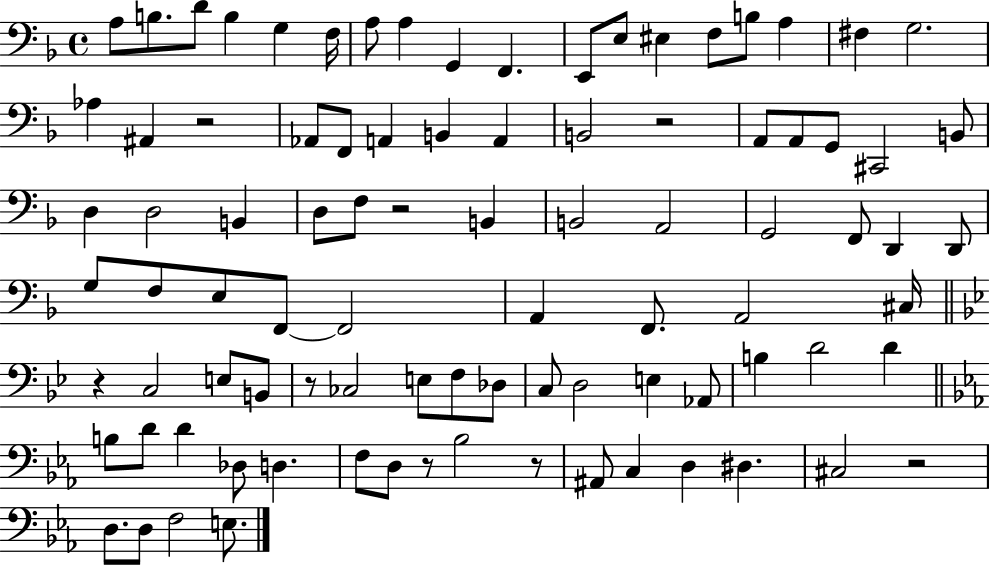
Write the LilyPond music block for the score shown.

{
  \clef bass
  \time 4/4
  \defaultTimeSignature
  \key f \major
  a8 b8. d'8 b4 g4 f16 | a8 a4 g,4 f,4. | e,8 e8 eis4 f8 b8 a4 | fis4 g2. | \break aes4 ais,4 r2 | aes,8 f,8 a,4 b,4 a,4 | b,2 r2 | a,8 a,8 g,8 cis,2 b,8 | \break d4 d2 b,4 | d8 f8 r2 b,4 | b,2 a,2 | g,2 f,8 d,4 d,8 | \break g8 f8 e8 f,8~ f,2 | a,4 f,8. a,2 cis16 | \bar "||" \break \key bes \major r4 c2 e8 b,8 | r8 ces2 e8 f8 des8 | c8 d2 e4 aes,8 | b4 d'2 d'4 | \break \bar "||" \break \key c \minor b8 d'8 d'4 des8 d4. | f8 d8 r8 bes2 r8 | ais,8 c4 d4 dis4. | cis2 r2 | \break d8. d8 f2 e8. | \bar "|."
}